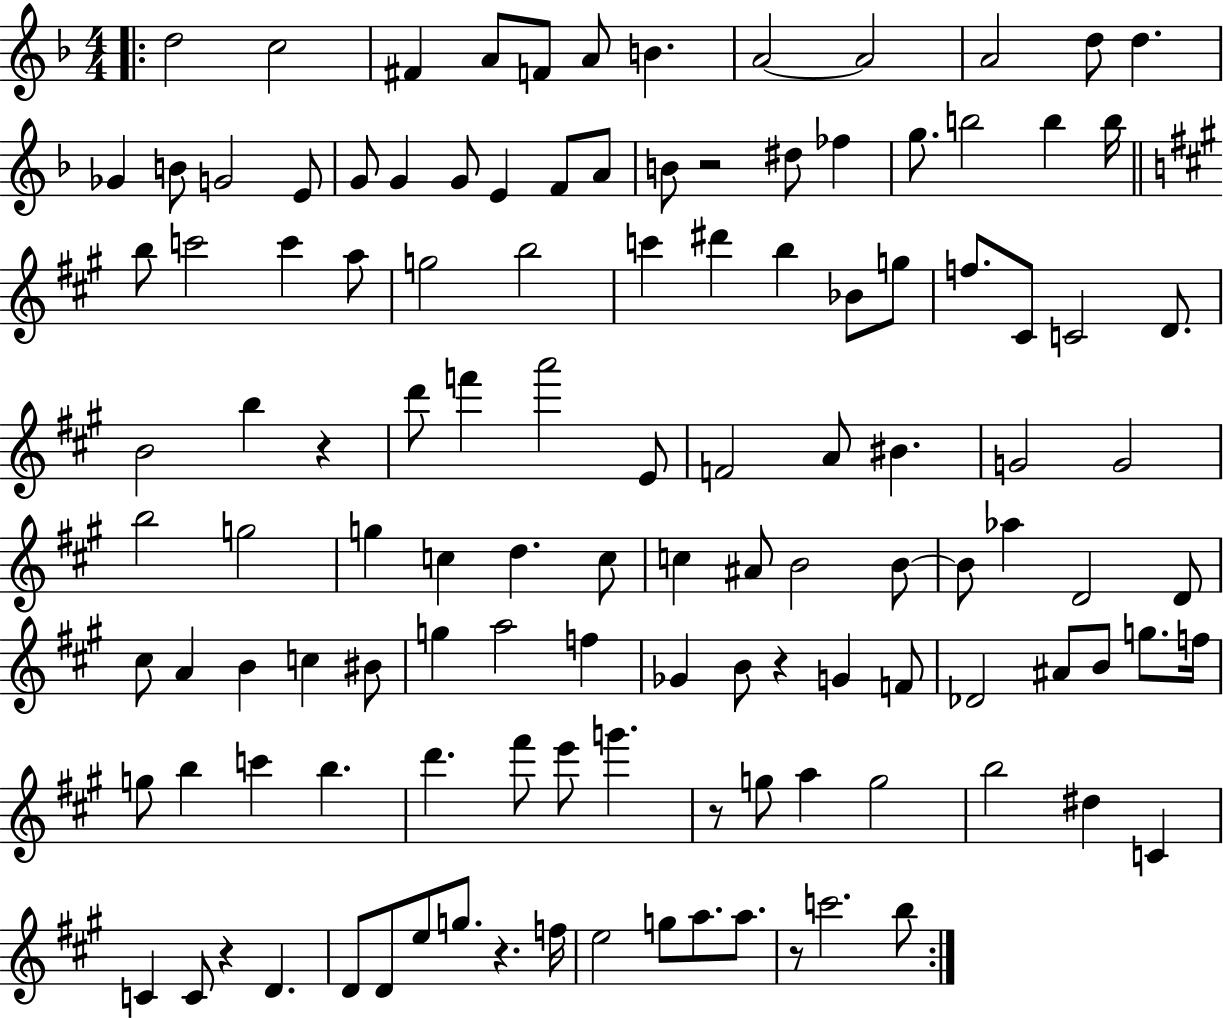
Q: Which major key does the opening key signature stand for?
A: F major